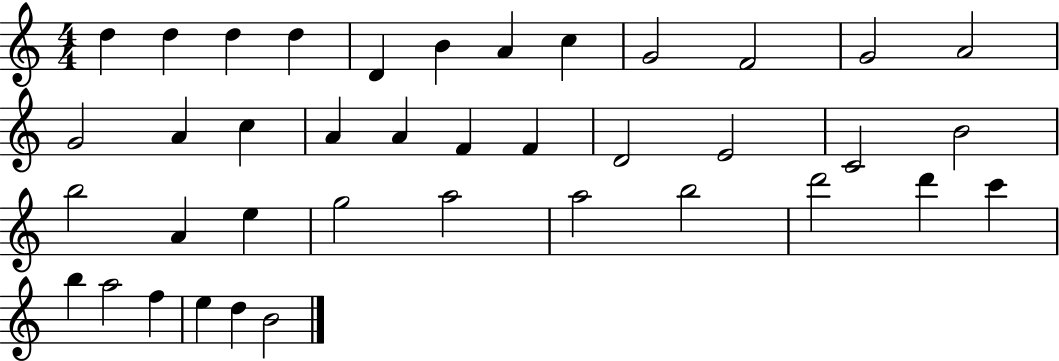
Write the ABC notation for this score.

X:1
T:
M:4/4
L:1/8
K:C
d2 d2 d2 d2 | D2 B2 A2 c2 | G4 F4 | G4 A4 |
G4 A2 c2 | A2 A2 F2 F2 | D4 E4 | C4 B4 |
b4 A2 e2 | g4 a4 | a4 b4 | d'4 d'2 c'2 |
b2 a4 f2 | e2 d2 B4 |]